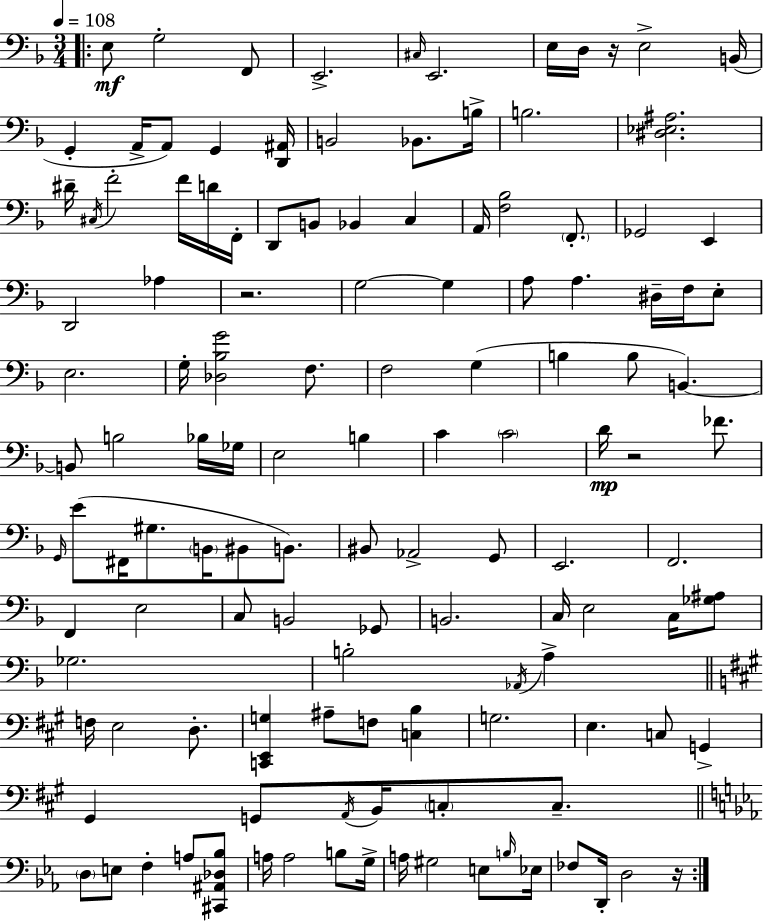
E3/e G3/h F2/e E2/h. {C#3/s} E2/h. E3/s D3/s R/s E3/h B2/s G2/q A2/s A2/e G2/q [D2,A#2]/s B2/h Bb2/e. B3/s B3/h. [D#3,Eb3,A#3]/h. D#4/s {C#3/s} F4/h F4/s D4/s F2/s D2/e B2/e Bb2/q C3/q A2/s [F3,Bb3]/h F2/e. Gb2/h E2/q D2/h Ab3/q R/h. G3/h G3/q A3/e A3/q. D#3/s F3/s E3/e E3/h. G3/s [Db3,Bb3,G4]/h F3/e. F3/h G3/q B3/q B3/e B2/q. B2/e B3/h Bb3/s Gb3/s E3/h B3/q C4/q C4/h D4/s R/h Fb4/e. {G2/s} E4/e F#2/s G#3/e. B2/s B#2/e B2/e. B#2/e Ab2/h G2/e E2/h. F2/h. F2/q E3/h C3/e B2/h Gb2/e B2/h. C3/s E3/h C3/s [Gb3,A#3]/e Gb3/h. B3/h {Ab2/s} A3/q F3/s E3/h D3/e. [C2,E2,G3]/q A#3/e F3/e [C3,B3]/q G3/h. E3/q. C3/e G2/q G#2/q G2/e {A2/s} B2/s C3/e C3/e. D3/e E3/e F3/q A3/e [C#2,A#2,Db3,Bb3]/e A3/s A3/h B3/e G3/s A3/s G#3/h E3/e {B3/s} Eb3/s Fb3/e D2/s D3/h R/s